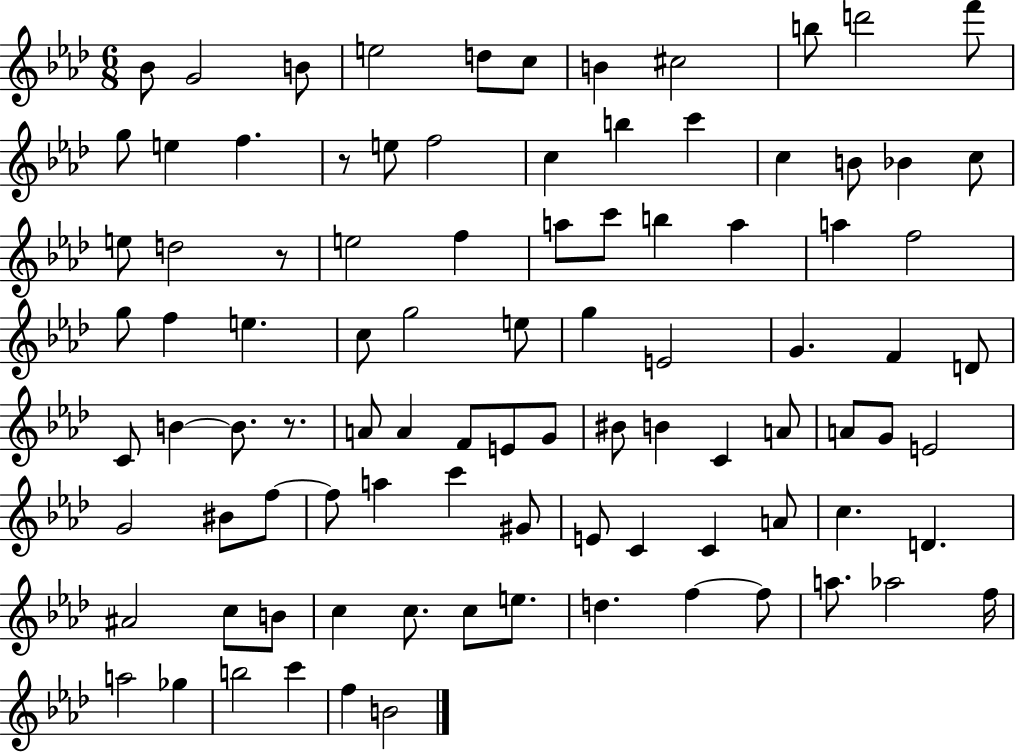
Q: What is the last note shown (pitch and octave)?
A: B4